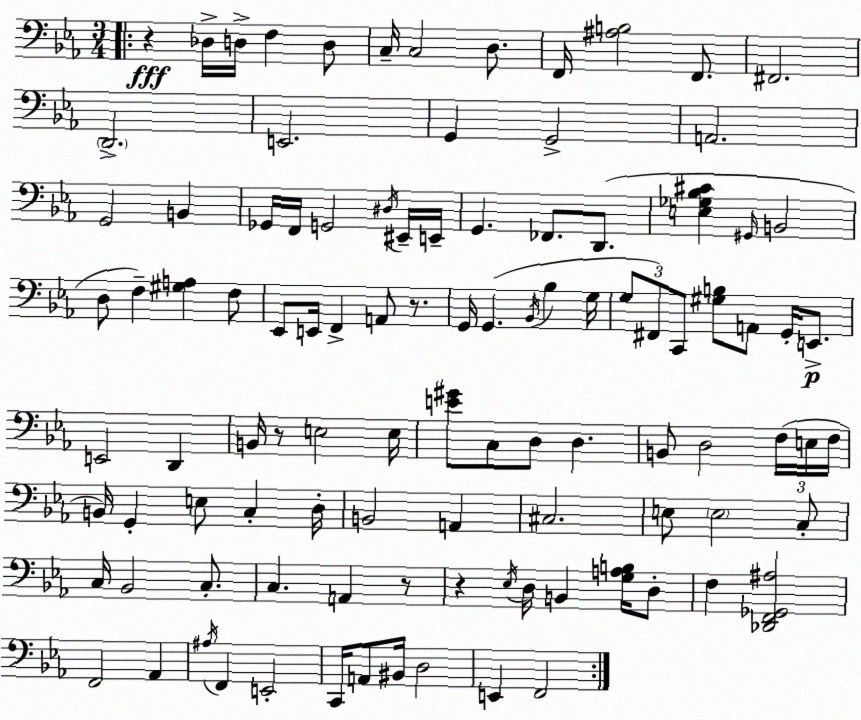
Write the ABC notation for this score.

X:1
T:
M:3/4
L:1/8
K:Eb clef=bass
|: !fff!z2 !accent!_D,/2 !accent!=D,/2 F,2 =D, | !tenuto!C,/2 C,4 D,3/2 | F,,/2 [^A,=B,]4 F,,3/2 | ^F,,6 |
!accent!D,,6 | =E,,6 | G,,2 !accent!G,,4 | =A,,6 |
G,,4 =B,,2 | _G,,/2 F,,/2 =G,,4 {/^D,/2} !tenuto!^E,,/2 !tenuto!=E,,/2 | G,,3 _F,,3/2 (D,,3/2 | [=E,_G,B,^C]2 {^G,,/2} =B,,4 |
D, !tenuto!F,2) [^G,=A,]2 F, | E,, =E,,/2 !accent!F,,2 =A,, z3/2 | G,,/2 (G,,3 {/B,,/2} B,2 G,/2 | (3G, ^F,,) C,, [^G,=B,] =A,, .=G,,/2 !p!!accent!=E,,3/2 |
=E,,4 D,,2 | =B,,/2 z =E,4 =E,/2 | [=E^G] C, D, D,3 | =B,, D,4 (3(F,/2 =E,/2 F,/2 |
=B,,/2) .G,,2 =E, .C,2 .D,/2 | =B,,4 =A,,2 | ^C,6 | =E, =E,4 .C, |
C,/2 B,,4 .C,3/2 | C,3 =A,,2 z | z2 {/E,/2} D,/2 =B,,2 [G,=A,=B,]/2 .D, | F,2 [_D,,F,,_G,,^A,]4 |
F,,4 A,,2 | {/^A,/2} F,,2 .=E,,4 | C,,/2 =A,, ^B,,/2 D,4 | =E,,2 F,,4 :|